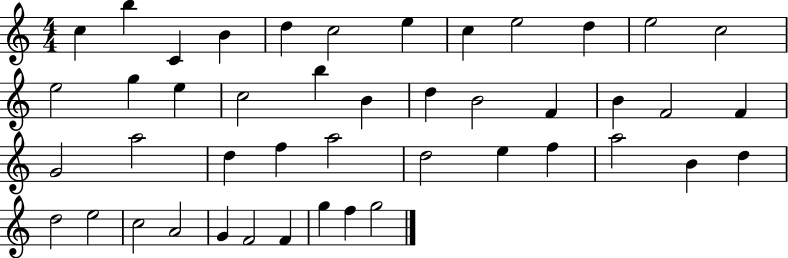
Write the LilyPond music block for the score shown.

{
  \clef treble
  \numericTimeSignature
  \time 4/4
  \key c \major
  c''4 b''4 c'4 b'4 | d''4 c''2 e''4 | c''4 e''2 d''4 | e''2 c''2 | \break e''2 g''4 e''4 | c''2 b''4 b'4 | d''4 b'2 f'4 | b'4 f'2 f'4 | \break g'2 a''2 | d''4 f''4 a''2 | d''2 e''4 f''4 | a''2 b'4 d''4 | \break d''2 e''2 | c''2 a'2 | g'4 f'2 f'4 | g''4 f''4 g''2 | \break \bar "|."
}